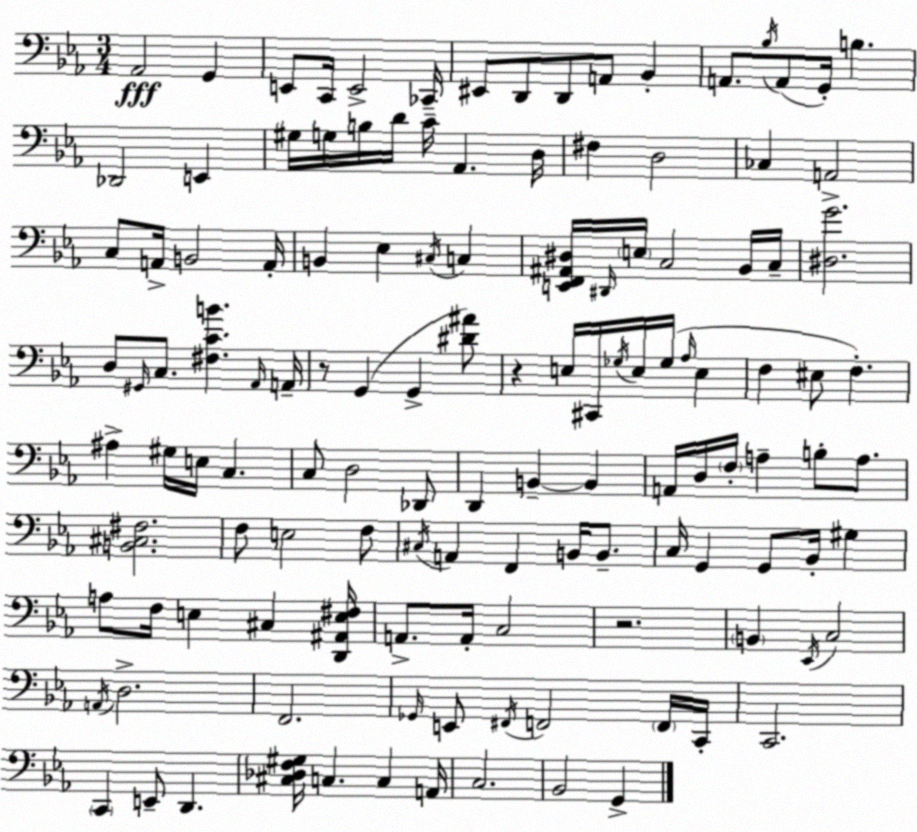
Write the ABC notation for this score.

X:1
T:
M:3/4
L:1/8
K:Eb clef=bass
!fff!A,,4 G,,2 | =E,, C,,/2 !accent!=E,,4 !tenuto!_C,,/2 | ^E,, D,, D,, =A,, .B,,2 | =A,,3/2 {/B,/2} (=A,, .G,,/2) =B,3 |
_D,,4 =E,,2 | ^G,/2 =G,/2 =B,/2 D/2 !tenuto!C/2 A,,3 D,/2 | ^F,2 D,4 | _C,2 !accent!=A,,4 |
C, !accent!=A,,/2 =B,,4 .=A,,/2 | =B,,2 E,2 {/^C,/2} =C,2 | [=E,,F,,^A,,^D,]/2 {^D,,/2} =E,/2 C,4 B,,/2 !tenuto!C,/2 | [^D,G]6 |
D, {^G,,/2} C,3/2 [^F,C=B]3 {A,,/2} !tenuto!=A,,/2 | z (G,,2 !accent!G,,2 [^D^A]) | z2 =E,/2 ^C,,/2 {/_G,/2} =E,/2 (_G,/2 {A,/2} =E,2 | F,2 ^E, .F,3) |
!accent!^A,2 ^G,/2 =E,/2 C,3 | C, D,4 _D,, | D,,2 !tenuto!=B,,2- =B,,2 | =A,,/2 D,/2 .F,/2 !tenuto!=A,2 .=B, =A,3/2 |
[=B,,^C,^F,]6 | F, =E,4 F, | {/^C,/2} =A,,2 F,,2 =B,,/2 !tenuto!=B,,3/2 | C,/2 G,,2 G,, .B,,/2 ^G,2 |
=A, F,/2 =E,2 ^C,2 [D,,^A,,=E,^F,]/2 | !accent!=A,,3/2 .=A,,/2 C,4 | z6 | =B,,2 {/E,,/2} C,4 |
{/=A,,/2} !accent!D,6 | F,,6 | {_G,,/2} =E,, {/^F,,/2} =F,,4 =F,,/2 .C,,/2 | C,,6 |
C,,2 !tenuto!=E,, D,,3 | [^C,_D,F,^G,]/2 =C,3 =C,2 =A,,/2 | C,6 | B,,4 !accent!G,,2 |]